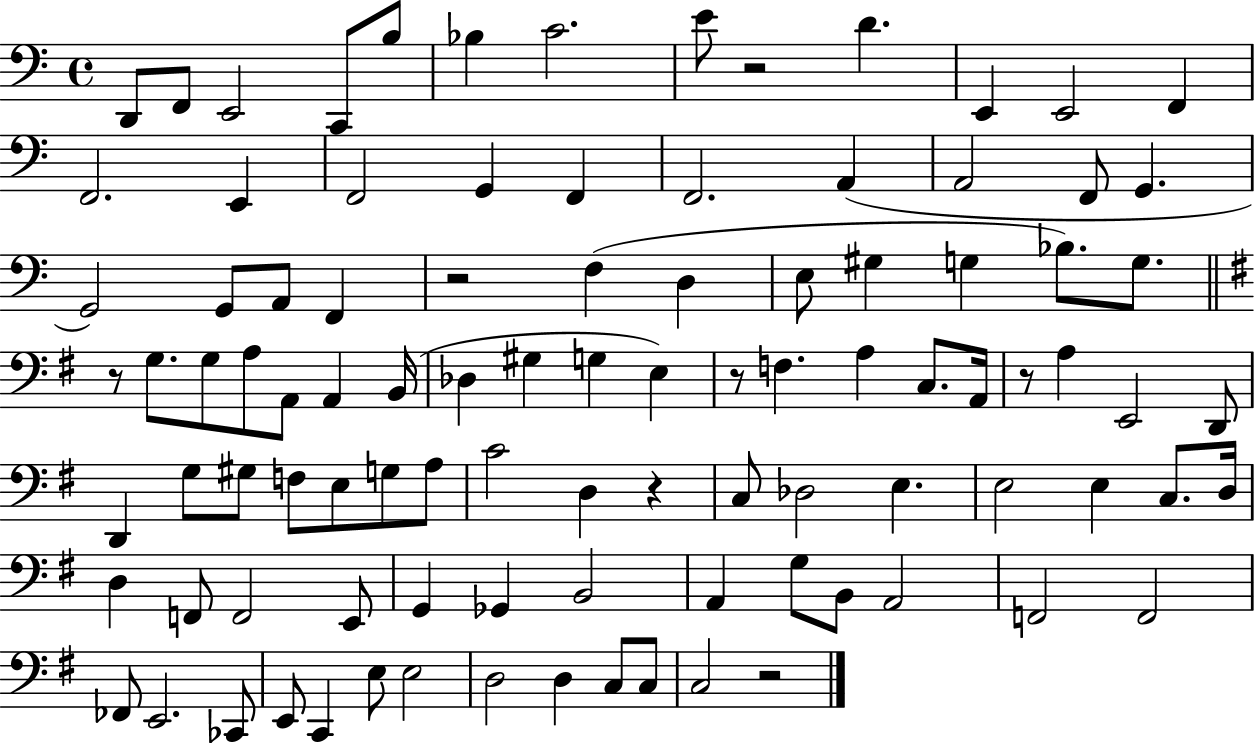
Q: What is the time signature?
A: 4/4